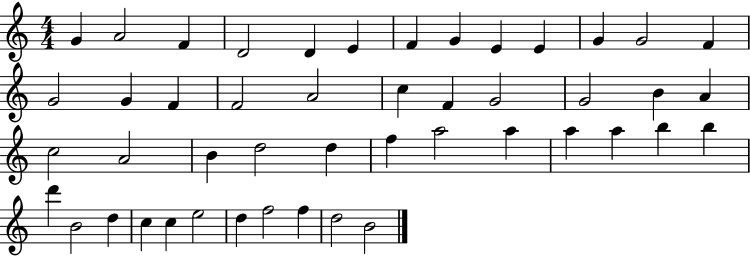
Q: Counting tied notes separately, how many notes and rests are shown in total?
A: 47